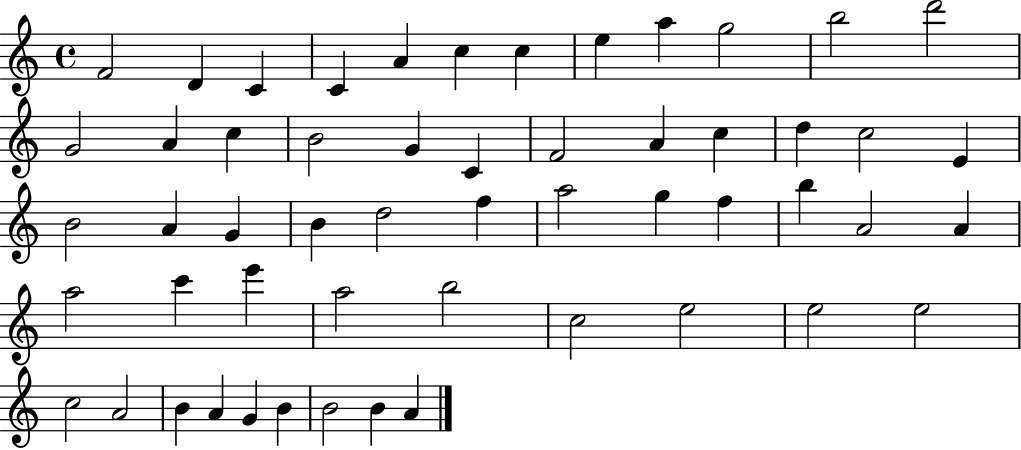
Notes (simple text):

F4/h D4/q C4/q C4/q A4/q C5/q C5/q E5/q A5/q G5/h B5/h D6/h G4/h A4/q C5/q B4/h G4/q C4/q F4/h A4/q C5/q D5/q C5/h E4/q B4/h A4/q G4/q B4/q D5/h F5/q A5/h G5/q F5/q B5/q A4/h A4/q A5/h C6/q E6/q A5/h B5/h C5/h E5/h E5/h E5/h C5/h A4/h B4/q A4/q G4/q B4/q B4/h B4/q A4/q